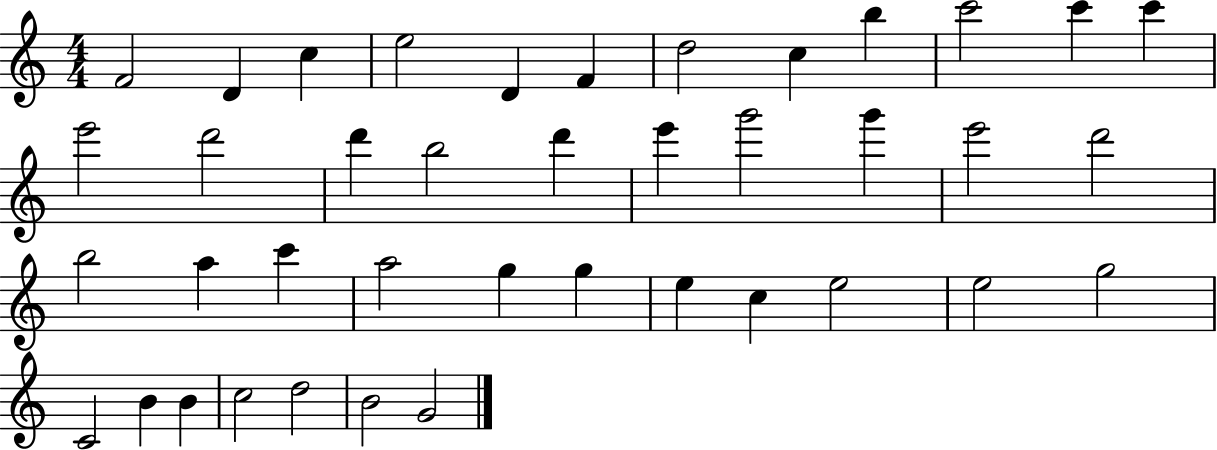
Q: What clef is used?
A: treble